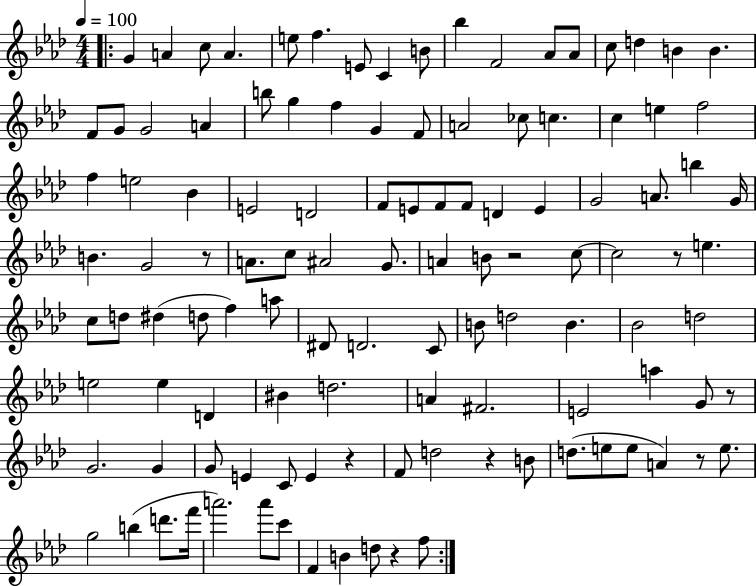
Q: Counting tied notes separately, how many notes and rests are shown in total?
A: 115